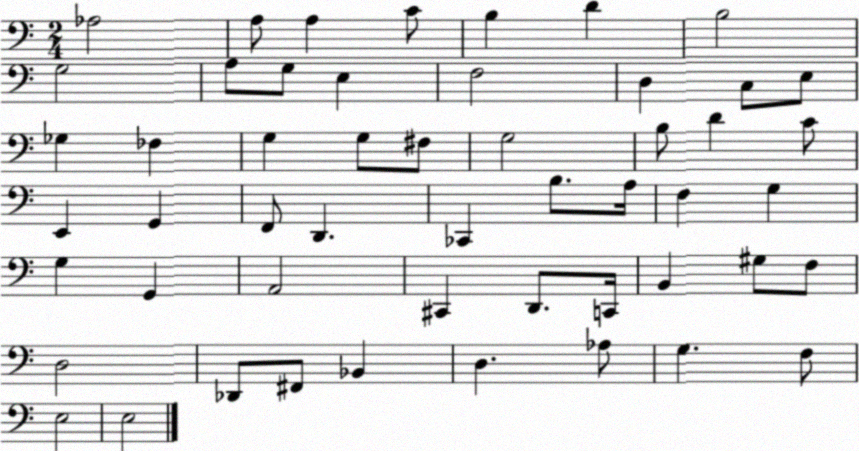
X:1
T:
M:2/4
L:1/8
K:C clef=bass
_A,4 | A, A,2 C | B,2 D2 | B,4 |
G,4 | A, G, E,2 | F,4 | D,2 C, E, |
_G,2 _F,2 | G,2 G, ^F, | G,4 | B, D2 C |
E,,2 G,,2 | F,, D,,3 | _C,,2 B,3/2 A,/2 | F,2 G,2 |
G,2 G,,2 | A,,4 | ^C,,2 D,,3/2 =C,,/2 | B,,2 ^G, F, |
D,4 | _D,, ^F,, _B,,2 | D,3 _A, | G,3 F, |
E,4 | E,4 |]